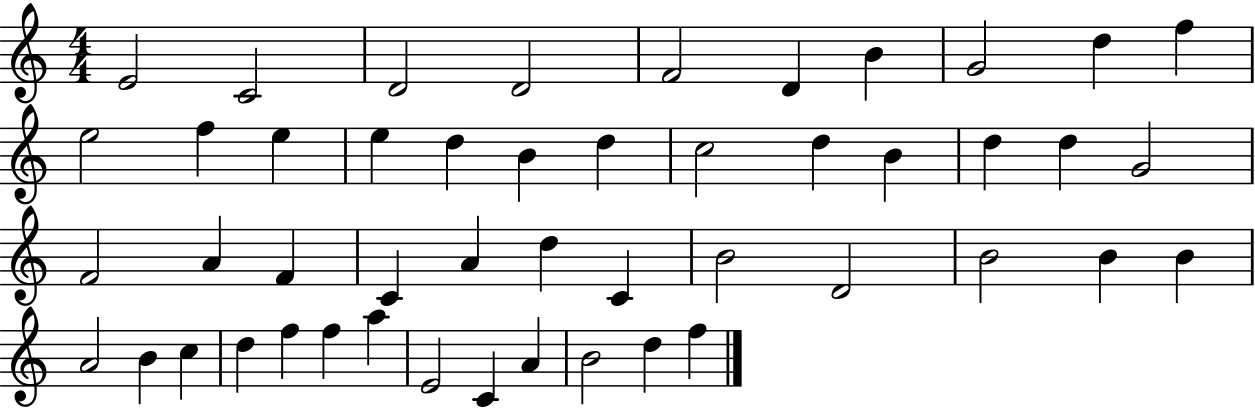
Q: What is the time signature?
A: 4/4